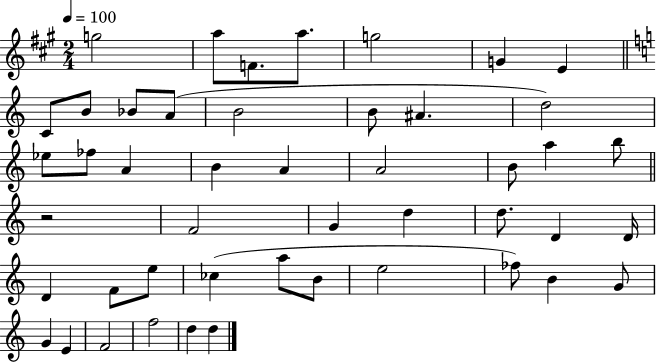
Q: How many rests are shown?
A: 1